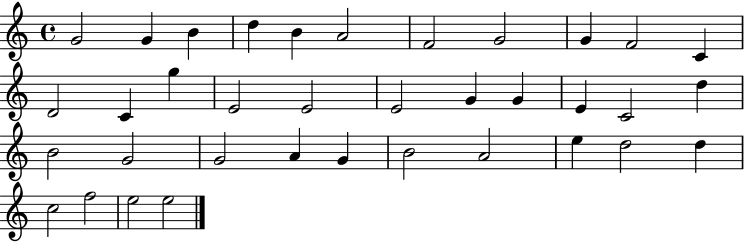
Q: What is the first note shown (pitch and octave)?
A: G4